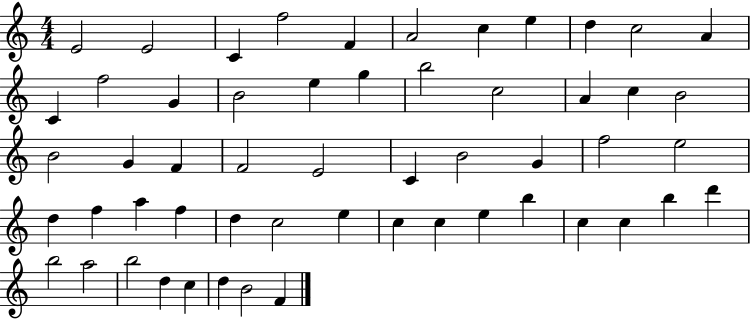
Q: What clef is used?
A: treble